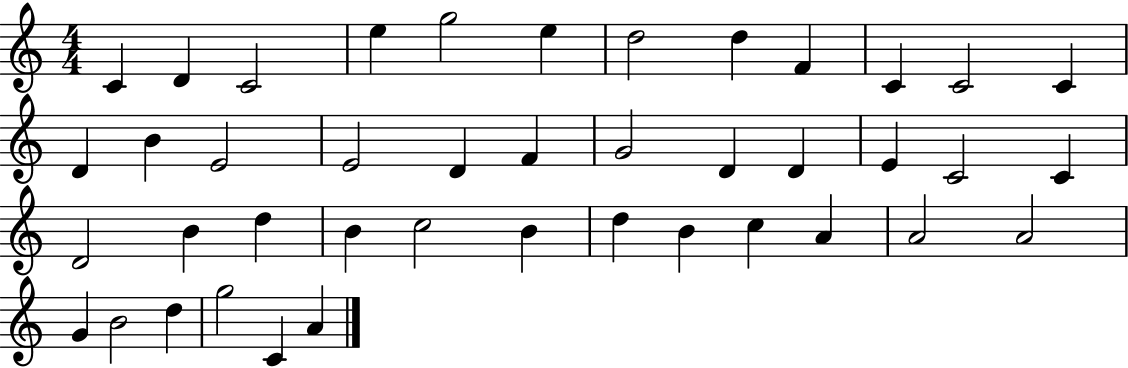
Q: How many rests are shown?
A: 0